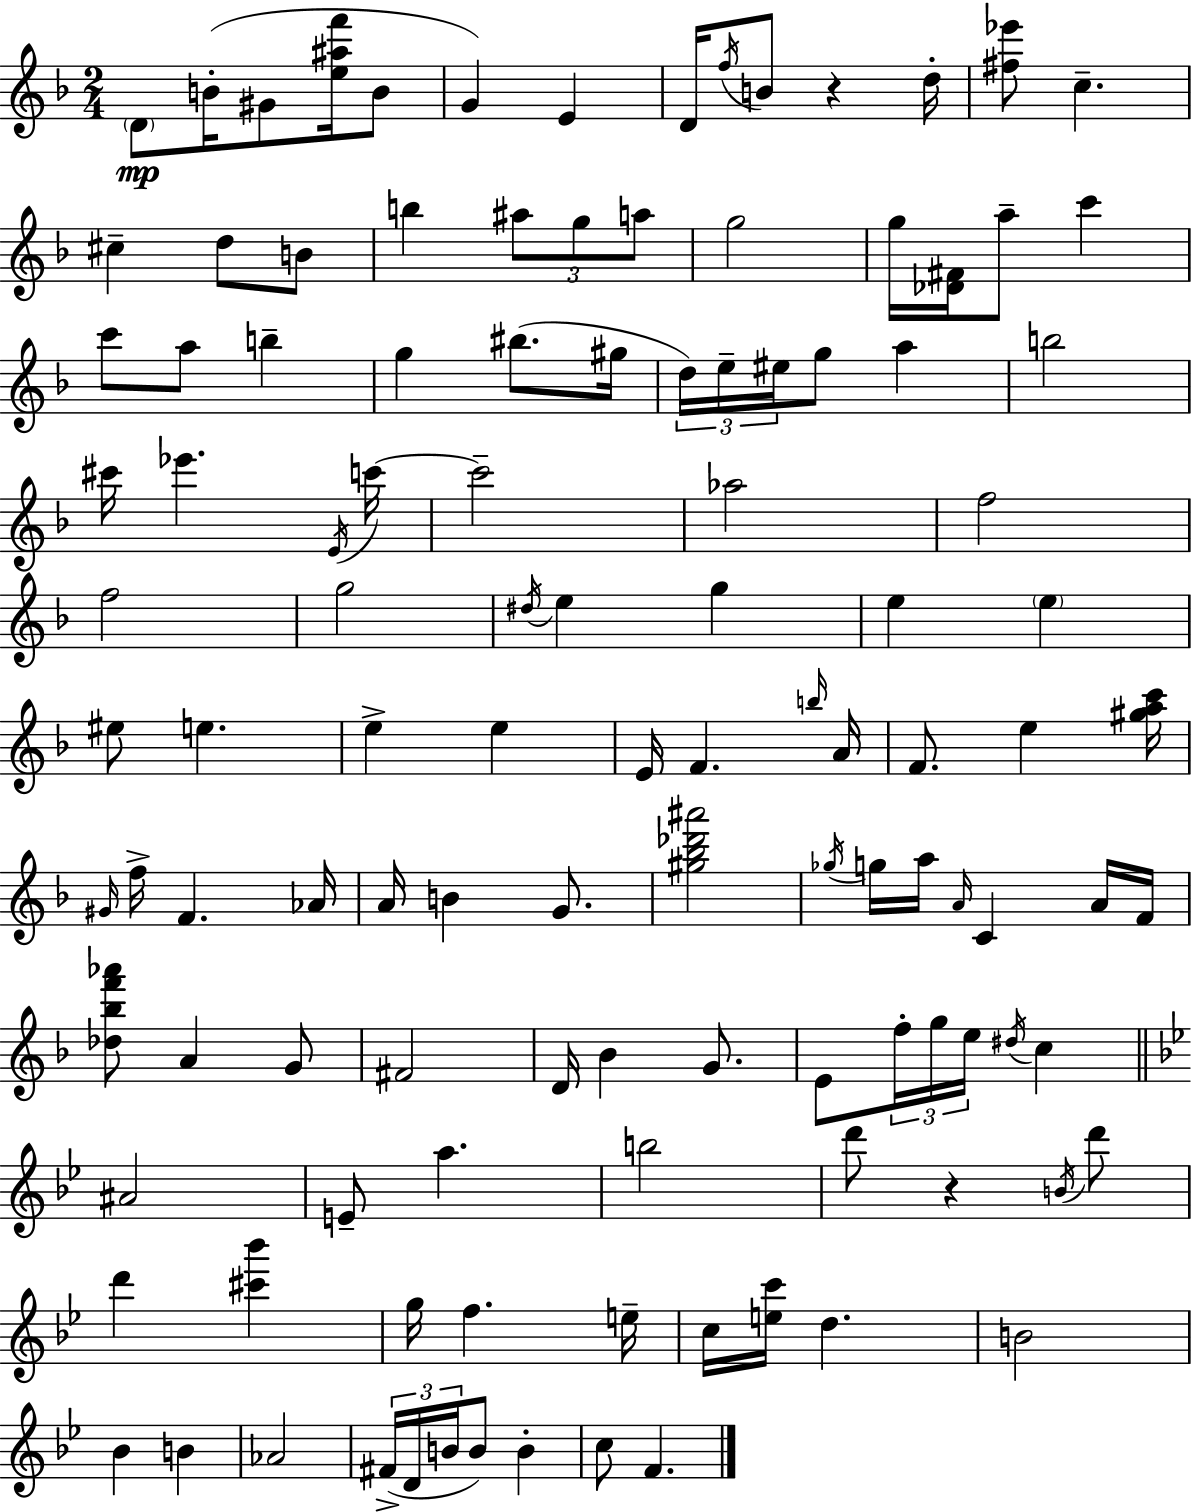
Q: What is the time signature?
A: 2/4